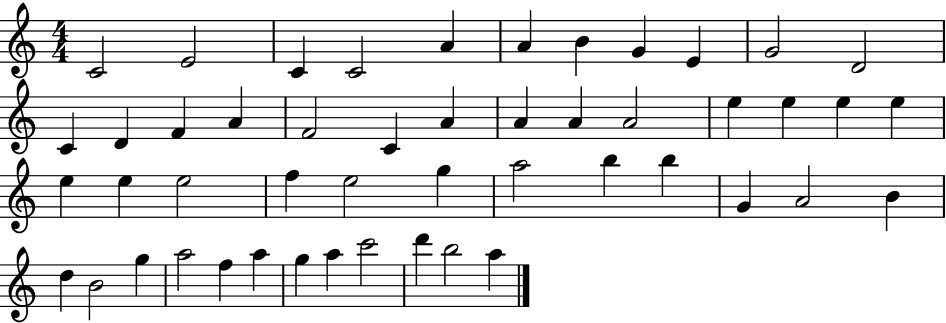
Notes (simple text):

C4/h E4/h C4/q C4/h A4/q A4/q B4/q G4/q E4/q G4/h D4/h C4/q D4/q F4/q A4/q F4/h C4/q A4/q A4/q A4/q A4/h E5/q E5/q E5/q E5/q E5/q E5/q E5/h F5/q E5/h G5/q A5/h B5/q B5/q G4/q A4/h B4/q D5/q B4/h G5/q A5/h F5/q A5/q G5/q A5/q C6/h D6/q B5/h A5/q